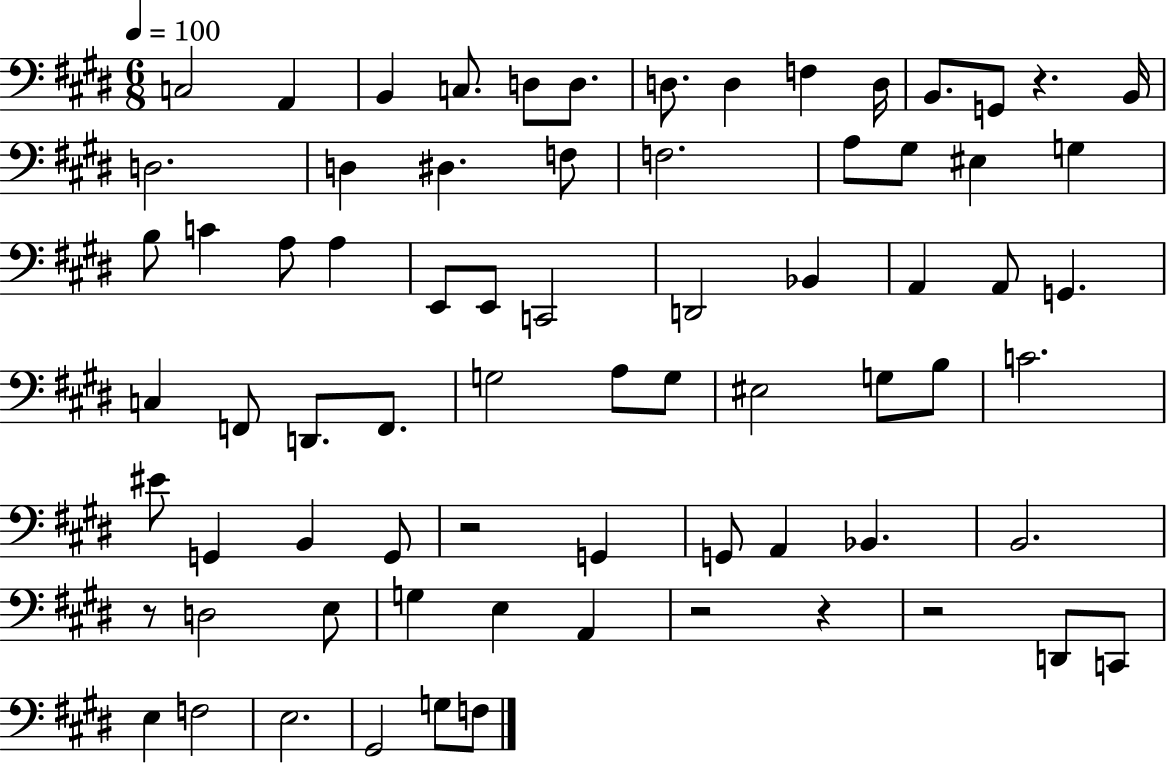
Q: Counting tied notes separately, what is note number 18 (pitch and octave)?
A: F3